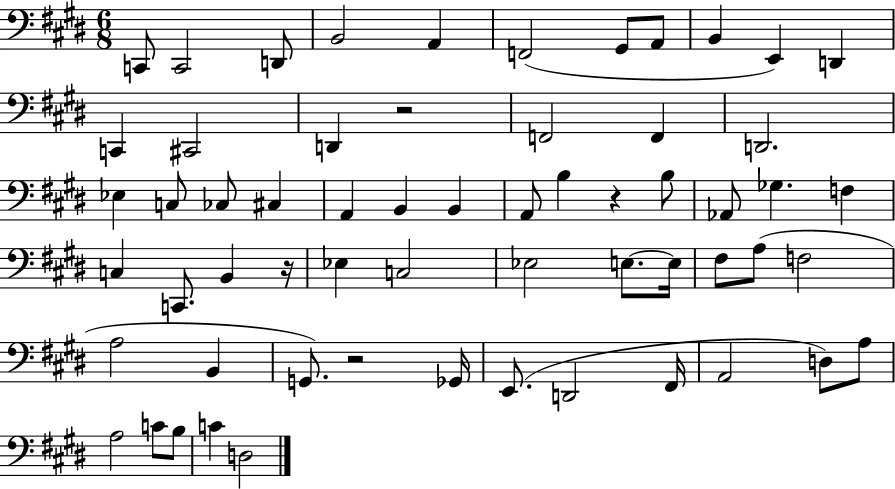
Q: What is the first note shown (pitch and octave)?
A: C2